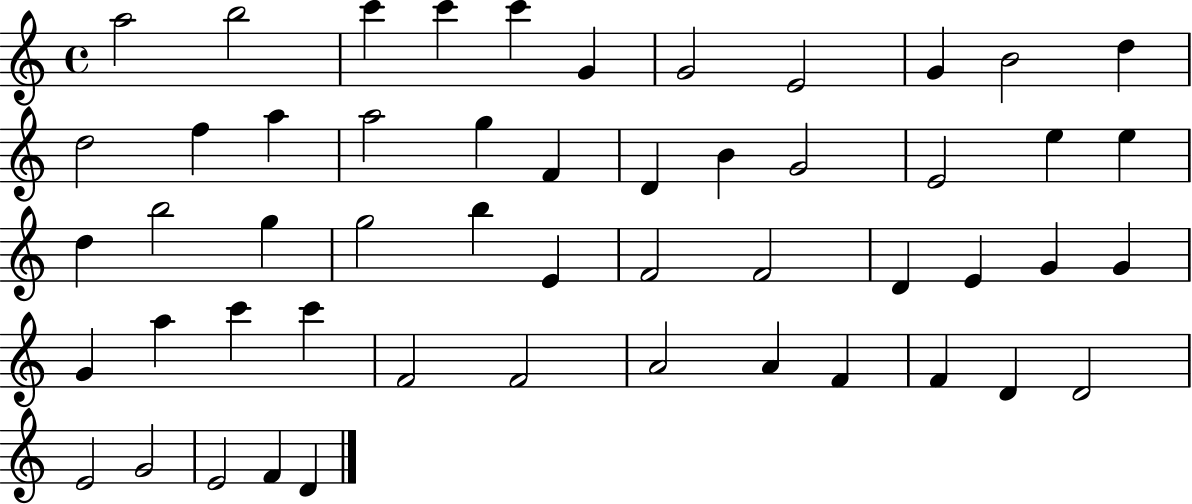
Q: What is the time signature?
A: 4/4